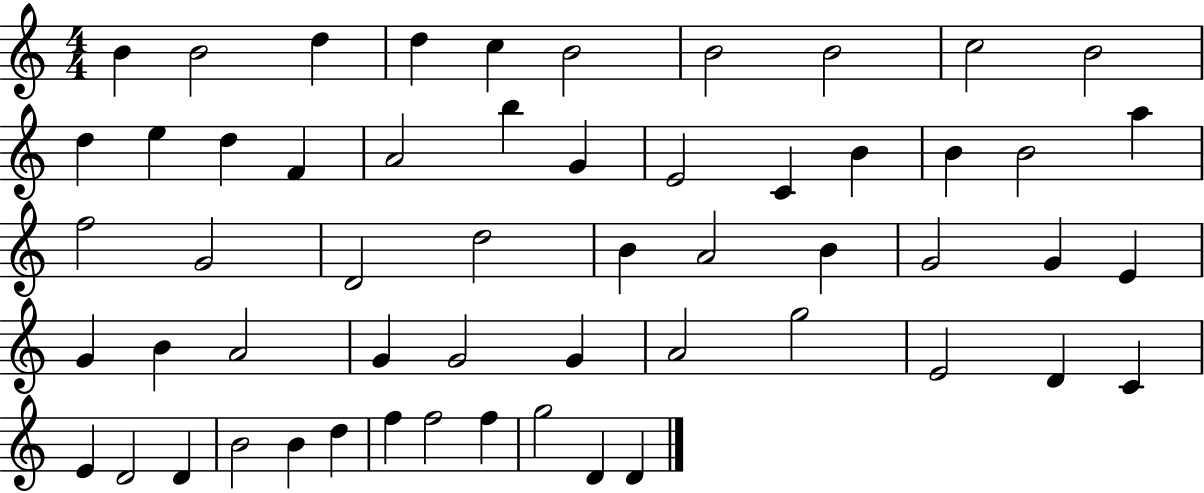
{
  \clef treble
  \numericTimeSignature
  \time 4/4
  \key c \major
  b'4 b'2 d''4 | d''4 c''4 b'2 | b'2 b'2 | c''2 b'2 | \break d''4 e''4 d''4 f'4 | a'2 b''4 g'4 | e'2 c'4 b'4 | b'4 b'2 a''4 | \break f''2 g'2 | d'2 d''2 | b'4 a'2 b'4 | g'2 g'4 e'4 | \break g'4 b'4 a'2 | g'4 g'2 g'4 | a'2 g''2 | e'2 d'4 c'4 | \break e'4 d'2 d'4 | b'2 b'4 d''4 | f''4 f''2 f''4 | g''2 d'4 d'4 | \break \bar "|."
}